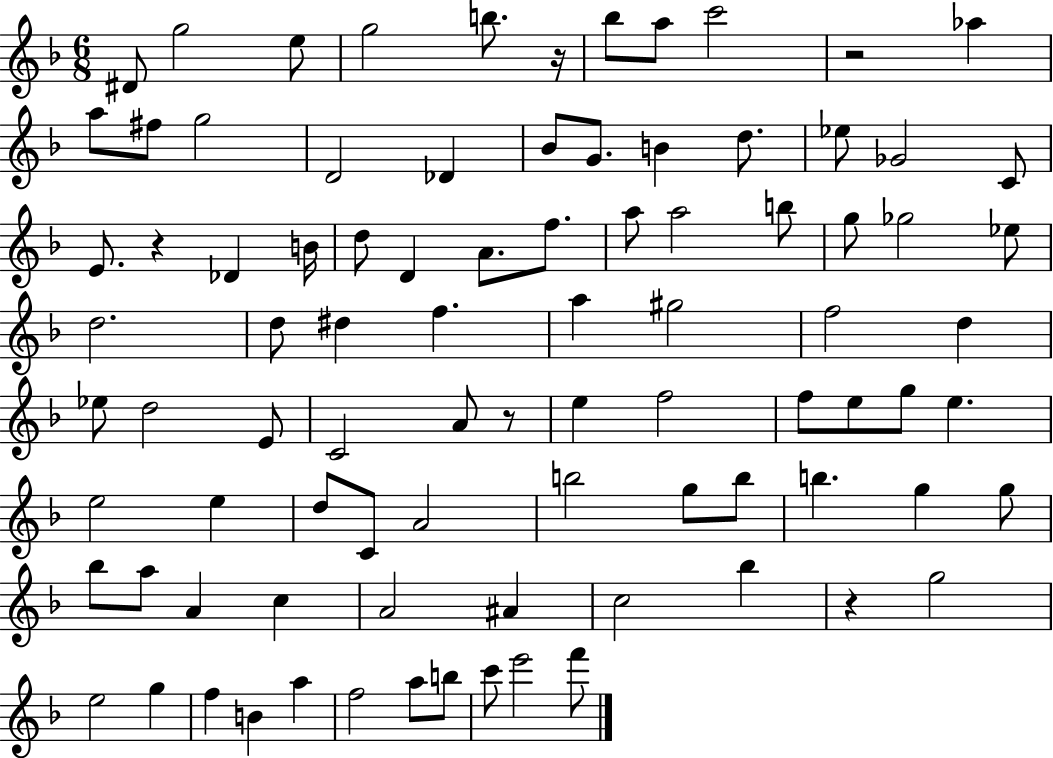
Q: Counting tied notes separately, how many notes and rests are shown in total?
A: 89